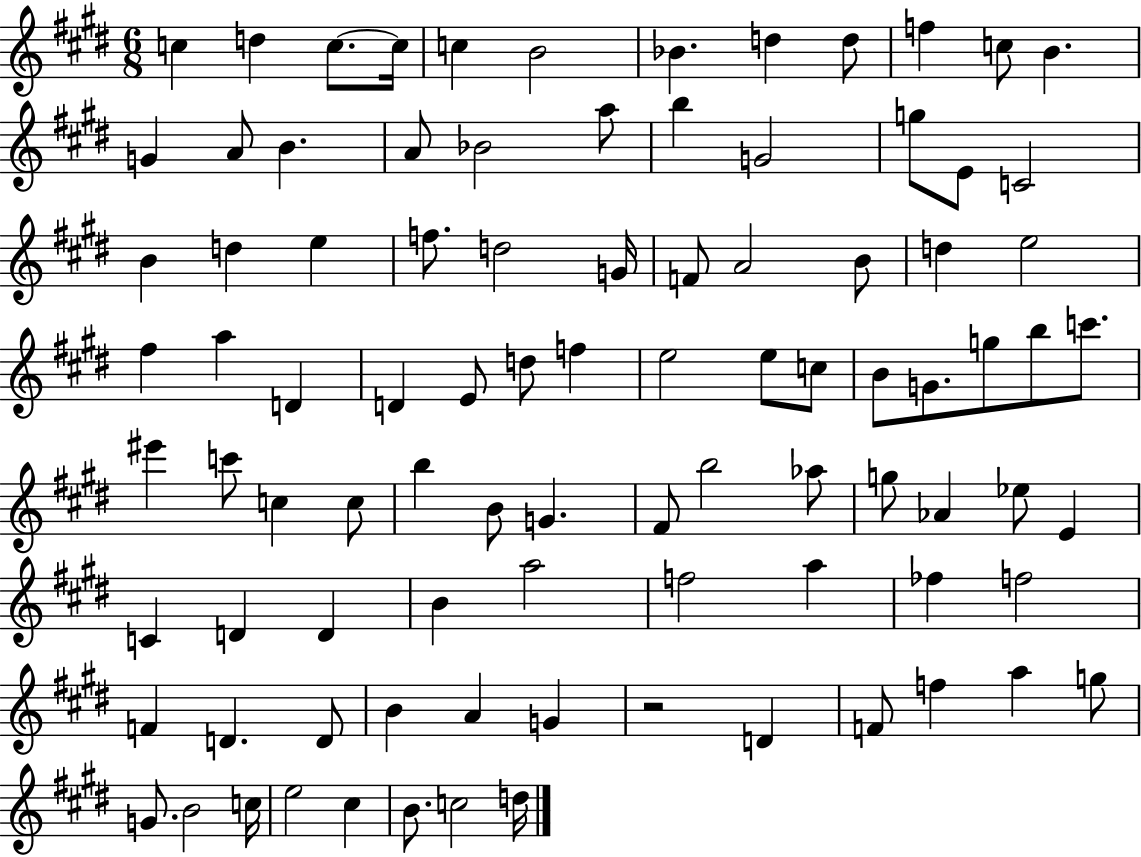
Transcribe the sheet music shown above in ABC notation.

X:1
T:
M:6/8
L:1/8
K:E
=c2 =d2 =c3/2- =c/2 | =c2 B4 | _B3 =d2 =d | =f2 =c B3 |
=G2 A B3 | A _B4 a | b2 =G4 | =g E =C4 |
B2 =d2 e2 | =f3/2 =d4 =G/2 | =F A4 B | =d2 e4 |
f2 a2 =D2 | =D2 E =d =f2 | e4 e =c | B =G3/2 =g b =c'3/2 |
^e'2 =c' =c2 =c | b2 B =G3 | F b4 _a | =g _A2 _e =E2 |
=C2 =D2 =D2 | B2 a4 | =f4 a2 | _f2 =f4 |
=F2 =D3 =D | B2 A2 =G2 | z4 =D2 | =F =f2 a2 =g |
=G3/2 B4 =c/2 | e4 c2 | B3/2 =c4 =d/2 |]